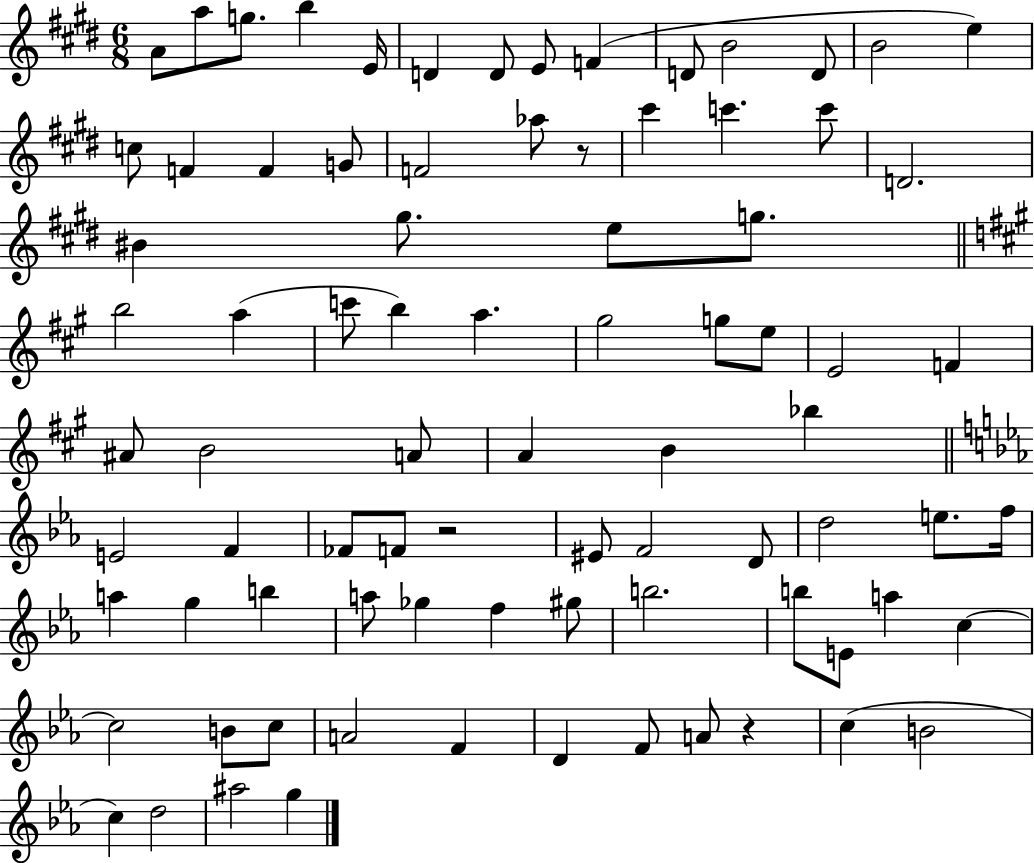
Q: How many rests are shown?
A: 3